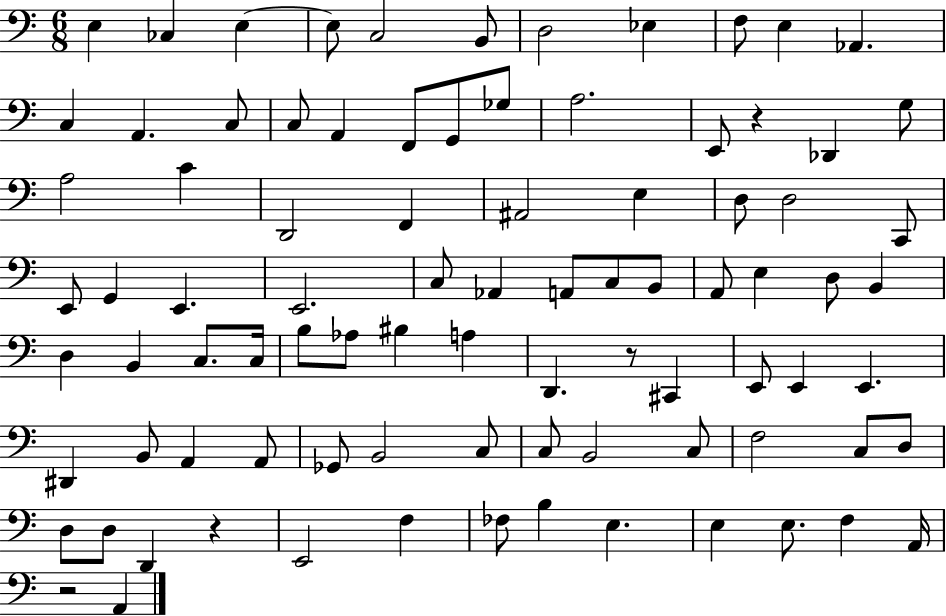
X:1
T:
M:6/8
L:1/8
K:C clef=bass
E,2 _C,2 E,2- | E, C,4 B,, | D,4 _E,2 | F, E,2 _A,,3 |
C,2 A,,3 C, | C, A,,2 F,, G,, _G, | A,6 | E,, z2 _D,,2 G, |
A,4 C2 | D,,4 F,,2 | ^A,,4 E,2 | D, D,4 C,, |
E,, G,,2 E,,3 | E,,6 | C, _A,,2 =A,, C, B,, | A,, E,2 D, B,,2 |
D,2 B,,2 C,3/2 C,/2 | B, _A, ^B,2 =A,2 | D,,3 z ^C,,2 | E,, E,,2 E,,3 |
^D,,2 B,, A,,2 A,, | _G,, B,,4 C, | C, B,,4 C, | F,4 C, D, |
D, D, D,,2 z2 | E,,4 F,2 | _F, B,2 E,3 | E,2 E,3/2 F,2 A,,/2 |
z4 A,,2 |]